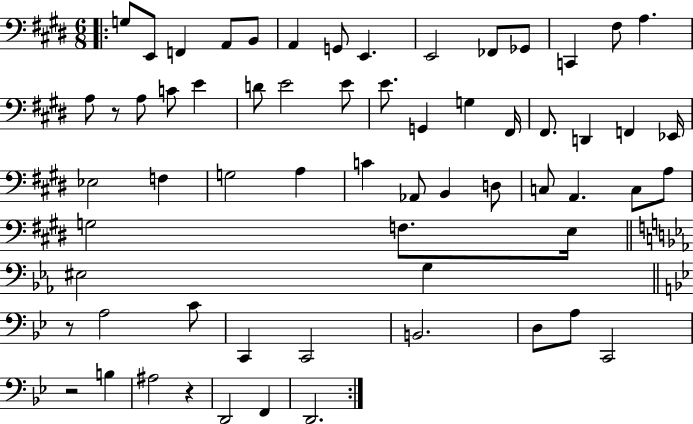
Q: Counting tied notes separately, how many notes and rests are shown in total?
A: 63